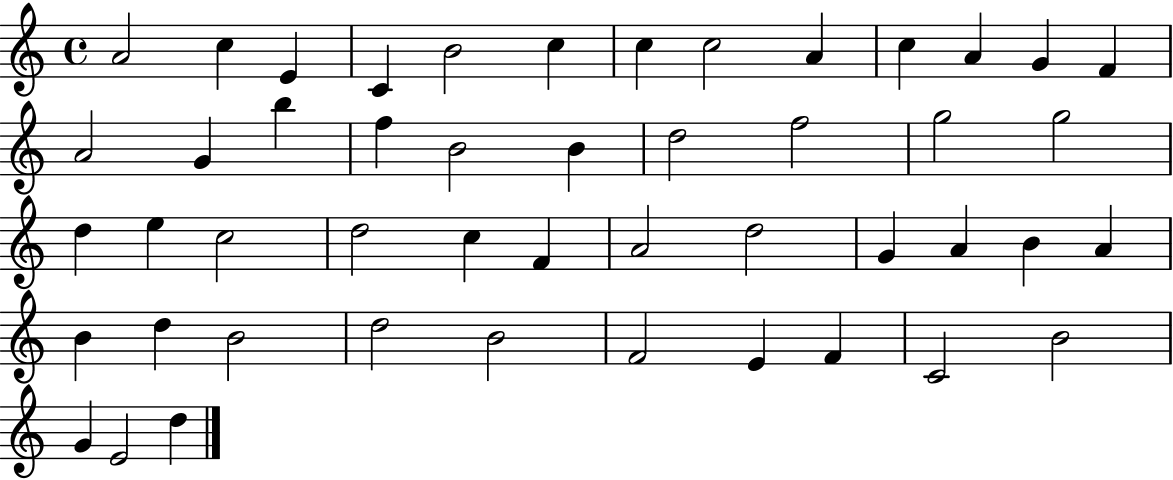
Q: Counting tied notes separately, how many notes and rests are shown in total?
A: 48